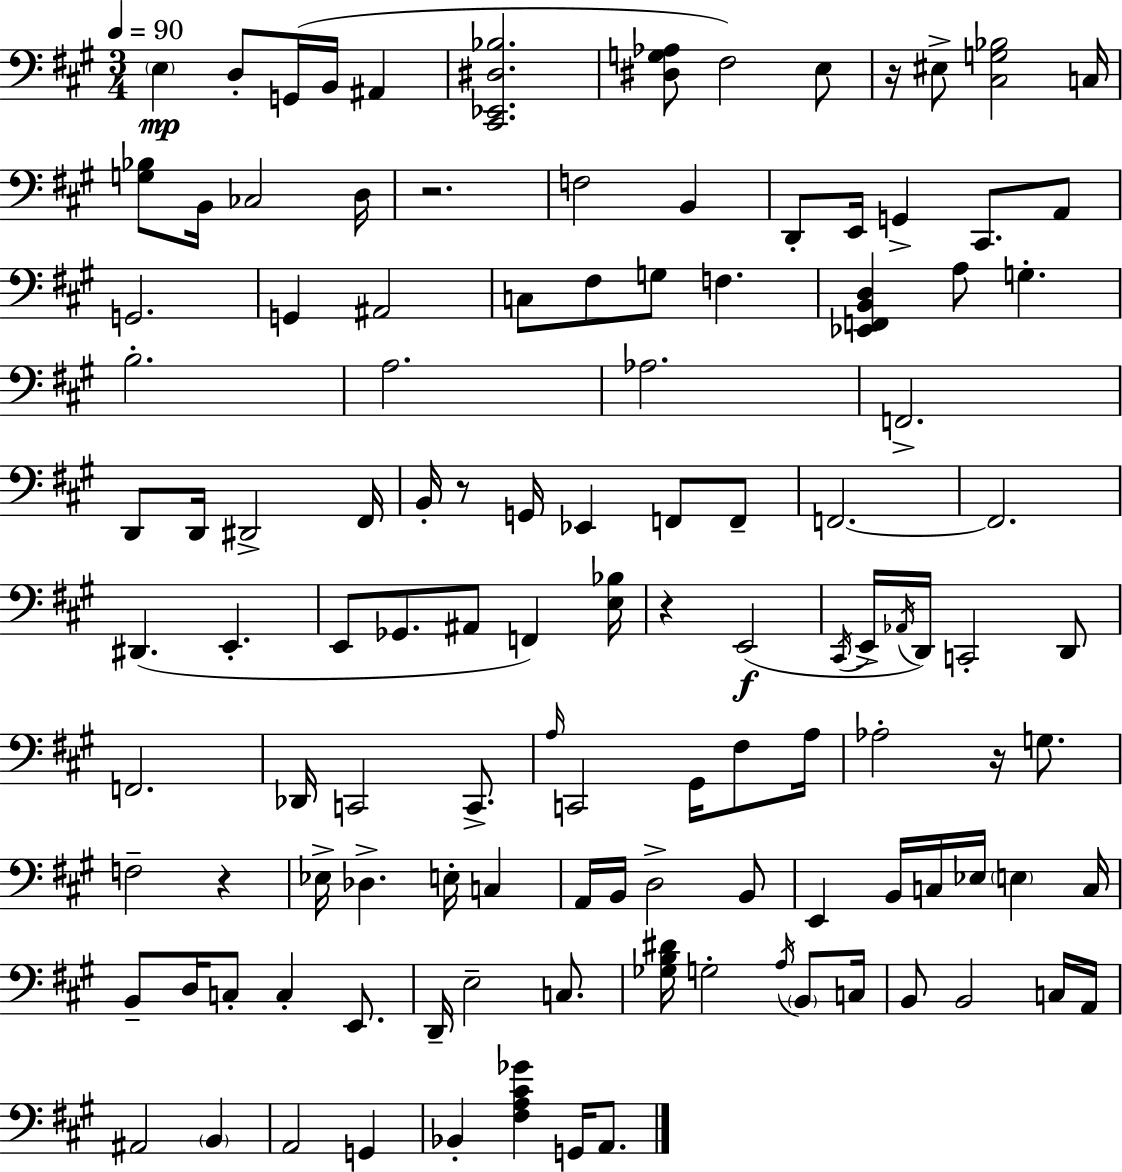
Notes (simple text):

E3/q D3/e G2/s B2/s A#2/q [C#2,Eb2,D#3,Bb3]/h. [D#3,G3,Ab3]/e F#3/h E3/e R/s E#3/e [C#3,G3,Bb3]/h C3/s [G3,Bb3]/e B2/s Cb3/h D3/s R/h. F3/h B2/q D2/e E2/s G2/q C#2/e. A2/e G2/h. G2/q A#2/h C3/e F#3/e G3/e F3/q. [Eb2,F2,B2,D3]/q A3/e G3/q. B3/h. A3/h. Ab3/h. F2/h. D2/e D2/s D#2/h F#2/s B2/s R/e G2/s Eb2/q F2/e F2/e F2/h. F2/h. D#2/q. E2/q. E2/e Gb2/e. A#2/e F2/q [E3,Bb3]/s R/q E2/h {C#2/s} E2/s {Ab2/s} D2/s C2/h D2/e F2/h. Db2/s C2/h C2/e. {A3/s} C2/h G#2/s F#3/e A3/s Ab3/h R/s G3/e. F3/h R/q Eb3/s Db3/q. E3/s C3/q A2/s B2/s D3/h B2/e E2/q B2/s C3/s Eb3/s E3/q C3/s B2/e D3/s C3/e C3/q E2/e. D2/s E3/h C3/e. [Gb3,B3,D#4]/s G3/h {A3/s} B2/e C3/s B2/e B2/h C3/s A2/s A#2/h B2/q A2/h G2/q Bb2/q [F#3,A3,C#4,Gb4]/q G2/s A2/e.